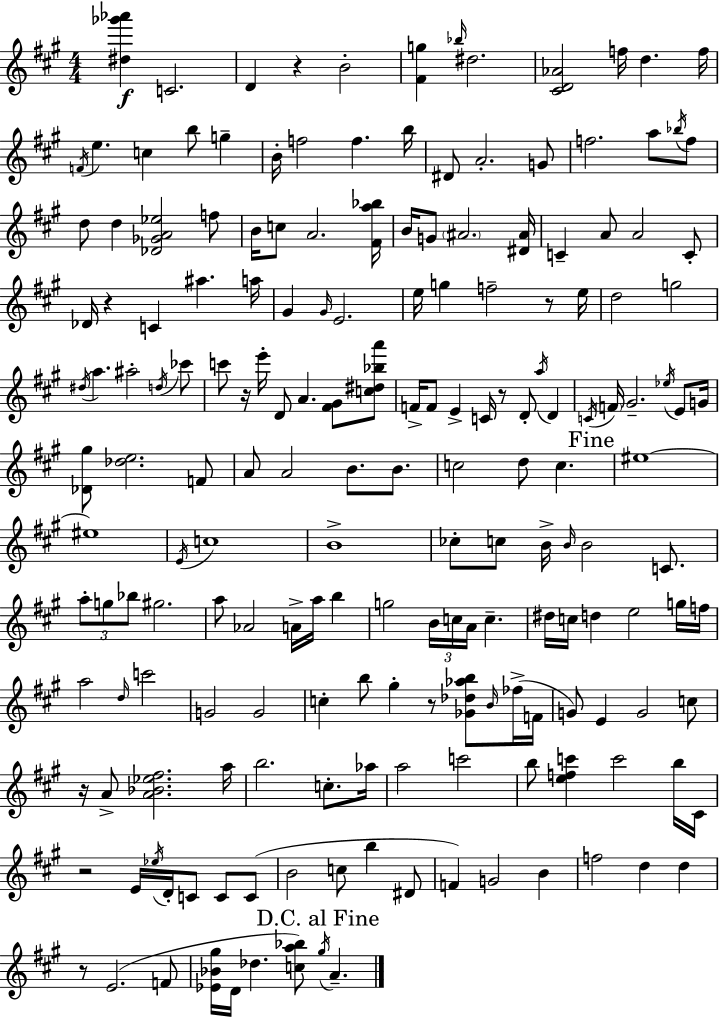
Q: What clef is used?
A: treble